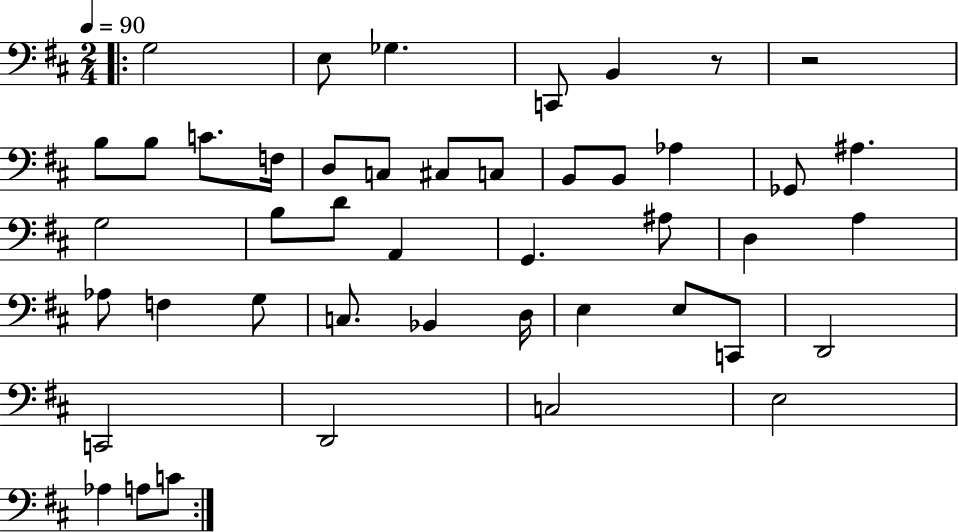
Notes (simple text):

G3/h E3/e Gb3/q. C2/e B2/q R/e R/h B3/e B3/e C4/e. F3/s D3/e C3/e C#3/e C3/e B2/e B2/e Ab3/q Gb2/e A#3/q. G3/h B3/e D4/e A2/q G2/q. A#3/e D3/q A3/q Ab3/e F3/q G3/e C3/e. Bb2/q D3/s E3/q E3/e C2/e D2/h C2/h D2/h C3/h E3/h Ab3/q A3/e C4/e